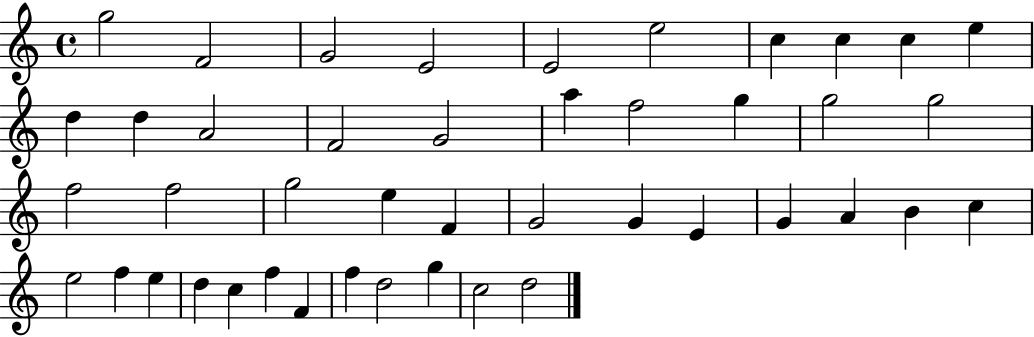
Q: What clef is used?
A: treble